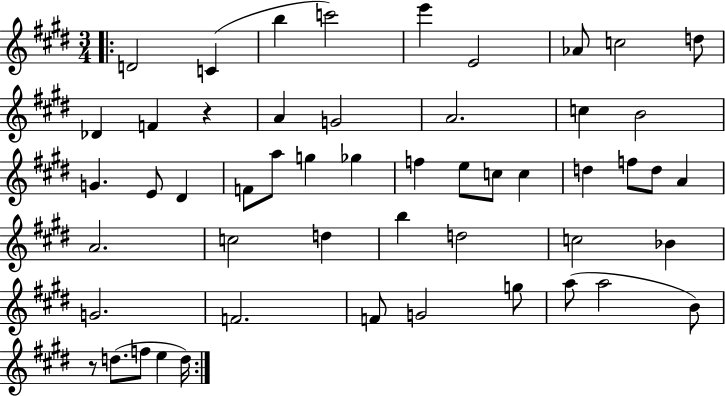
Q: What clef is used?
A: treble